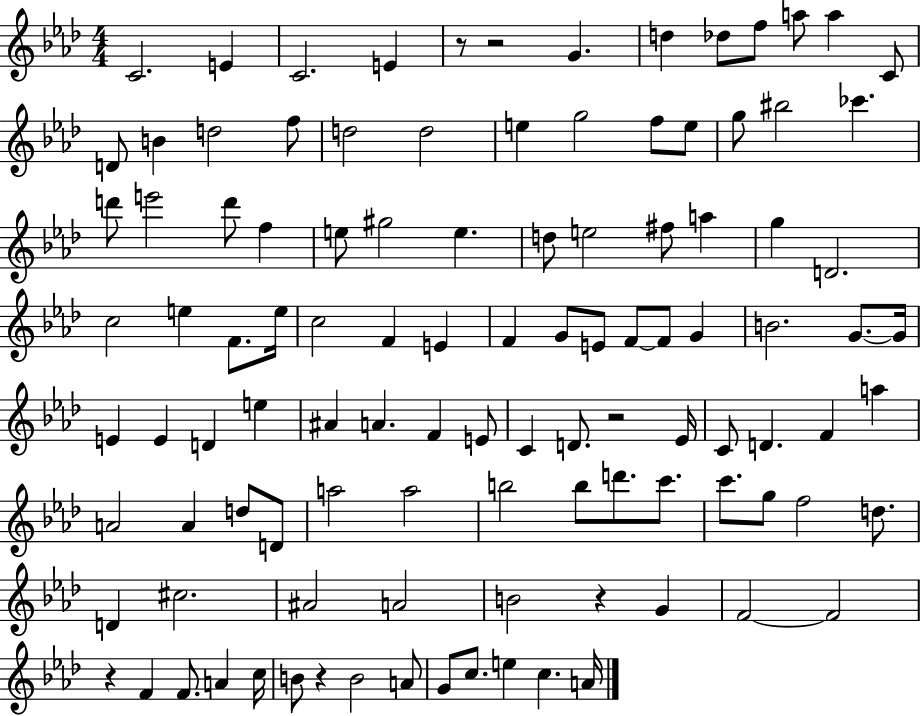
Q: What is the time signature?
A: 4/4